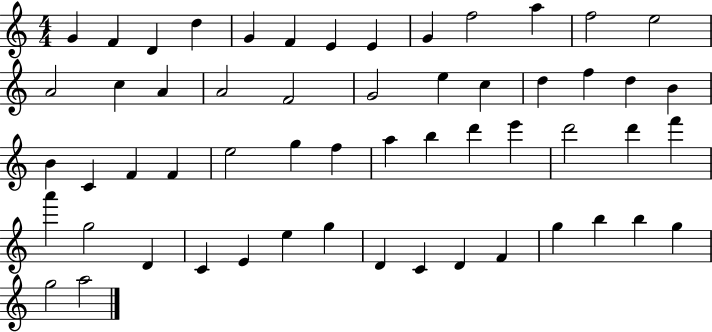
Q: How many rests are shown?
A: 0